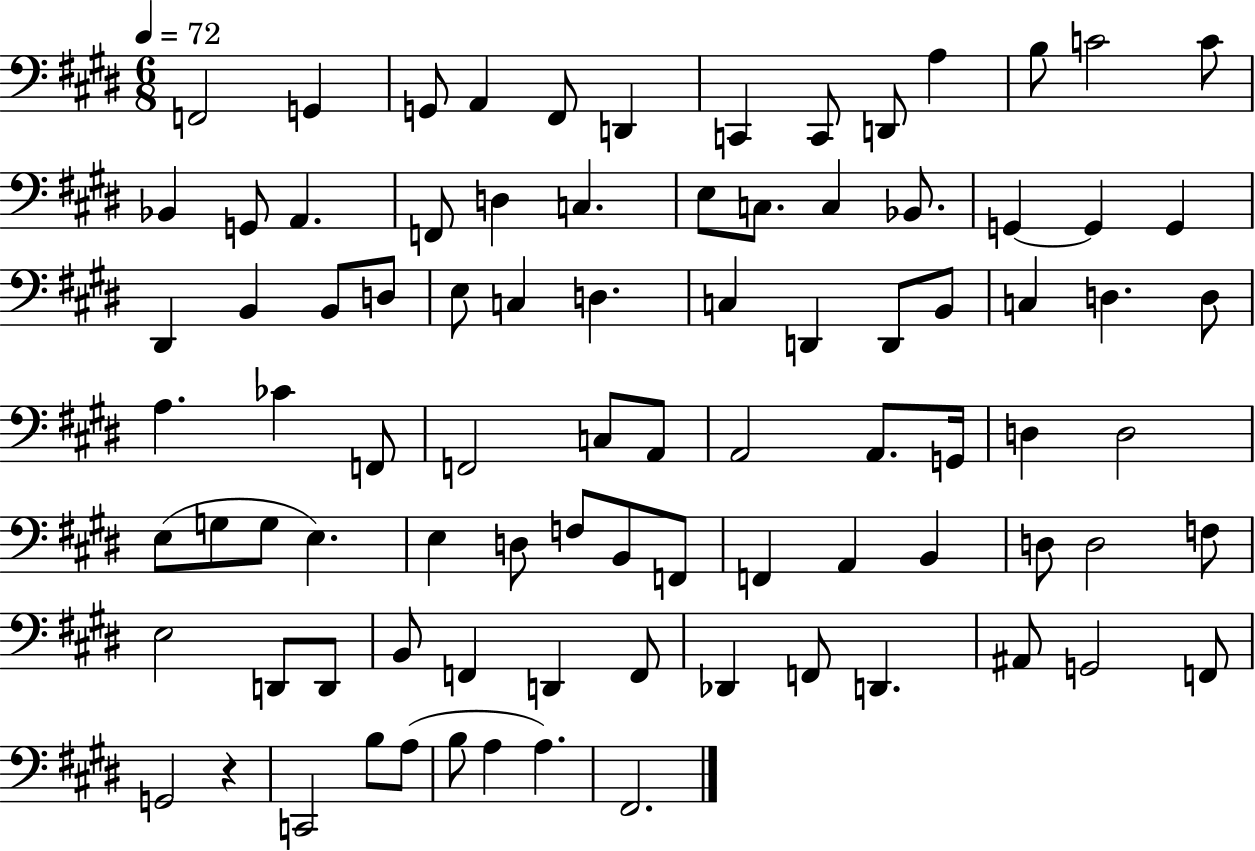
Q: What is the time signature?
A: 6/8